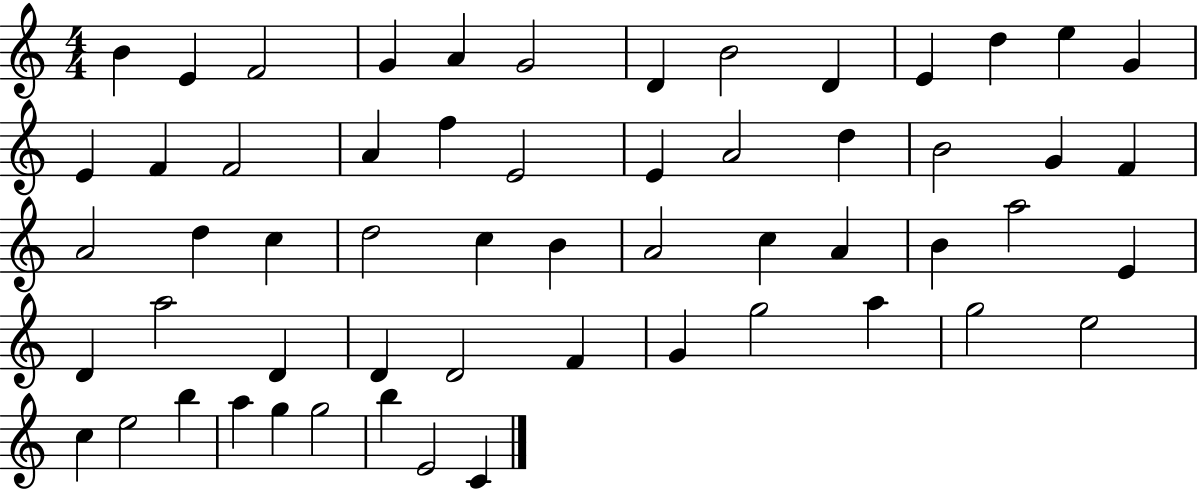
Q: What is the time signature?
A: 4/4